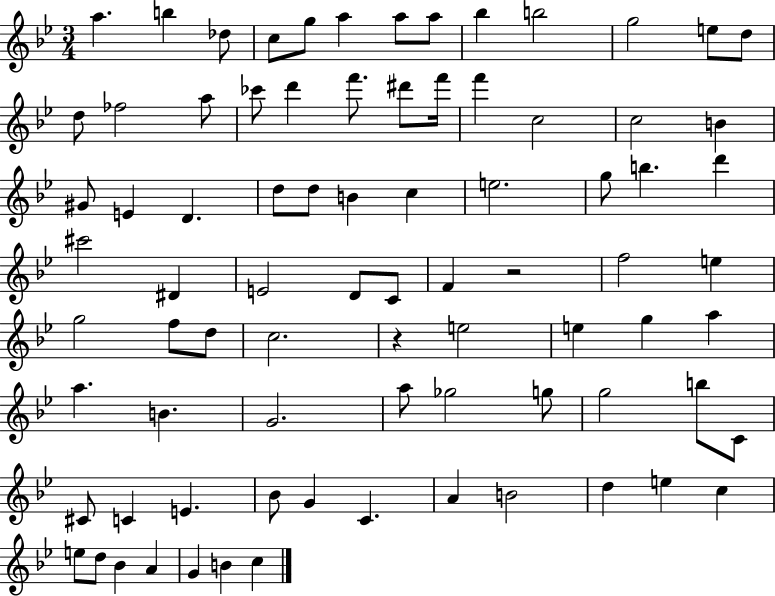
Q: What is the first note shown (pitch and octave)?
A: A5